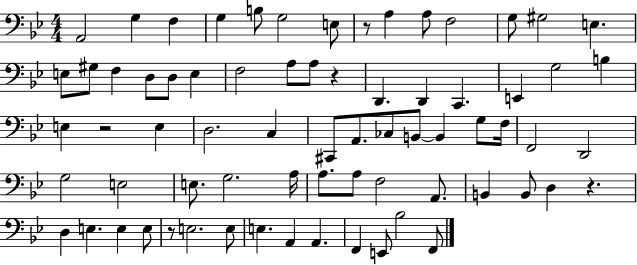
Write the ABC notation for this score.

X:1
T:
M:4/4
L:1/8
K:Bb clef=bass
A,,4 G,2 F,2 | G,2 =B, G,4 =E, | z A,2 A, F,4 | G, ^G,4 =E,3 |
=E, ^G, F,2 D, D, =E,2 | F,4 A, A, z2 | D,,3 D,,2 C,,3 | =E,,2 G,4 =B,2 |
=E,2 z4 =E,2 | D,6 C,2 | ^C,, A,,3/2 _C, =B,,- =B,,2 G, F,/2 | F,,4 D,,4 |
G,4 =E,4 | =E,3/2 G,6 A,/2 | A,3/2 A, F,4 A,,3/2 | =B,,2 =B,, D,2 z3 |
D,2 =E,3 =E,2 =E, | z =E,6 =E, | =E,3 A,,2 A,,3 | F,,2 =E,, B,4 F,, |]